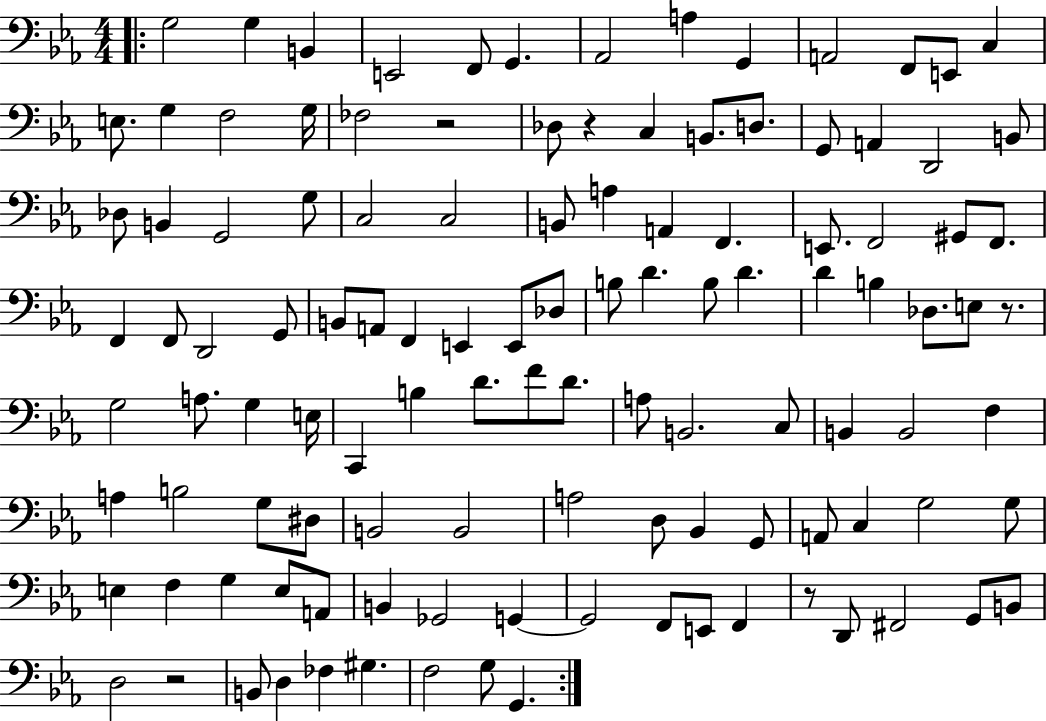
G3/h G3/q B2/q E2/h F2/e G2/q. Ab2/h A3/q G2/q A2/h F2/e E2/e C3/q E3/e. G3/q F3/h G3/s Fb3/h R/h Db3/e R/q C3/q B2/e. D3/e. G2/e A2/q D2/h B2/e Db3/e B2/q G2/h G3/e C3/h C3/h B2/e A3/q A2/q F2/q. E2/e. F2/h G#2/e F2/e. F2/q F2/e D2/h G2/e B2/e A2/e F2/q E2/q E2/e Db3/e B3/e D4/q. B3/e D4/q. D4/q B3/q Db3/e. E3/e R/e. G3/h A3/e. G3/q E3/s C2/q B3/q D4/e. F4/e D4/e. A3/e B2/h. C3/e B2/q B2/h F3/q A3/q B3/h G3/e D#3/e B2/h B2/h A3/h D3/e Bb2/q G2/e A2/e C3/q G3/h G3/e E3/q F3/q G3/q E3/e A2/e B2/q Gb2/h G2/q G2/h F2/e E2/e F2/q R/e D2/e F#2/h G2/e B2/e D3/h R/h B2/e D3/q Fb3/q G#3/q. F3/h G3/e G2/q.